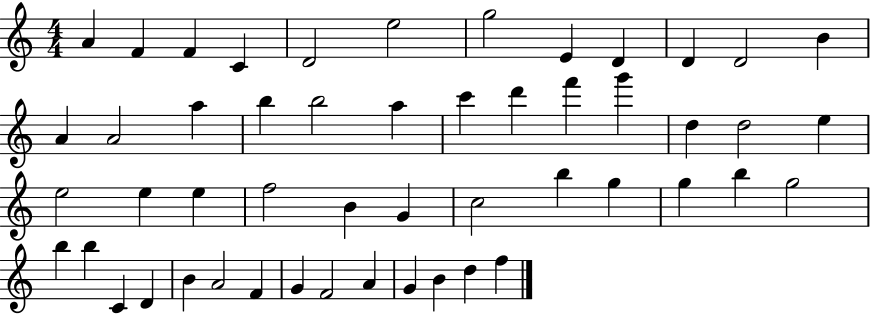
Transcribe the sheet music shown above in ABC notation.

X:1
T:
M:4/4
L:1/8
K:C
A2 F2 F2 C2 | D4 e4 | g4 E2 D2 | D2 D4 B2 |
A2 A4 a2 | b2 b4 a2 | c'2 d'2 f'2 g'2 | d2 d4 e2 |
e4 e2 e2 | f4 B2 G2 | c4 b2 g2 | g2 b2 g4 |
b2 b2 C2 D2 | B2 A4 F2 | G2 F4 A2 | G2 B2 d2 f2 |]